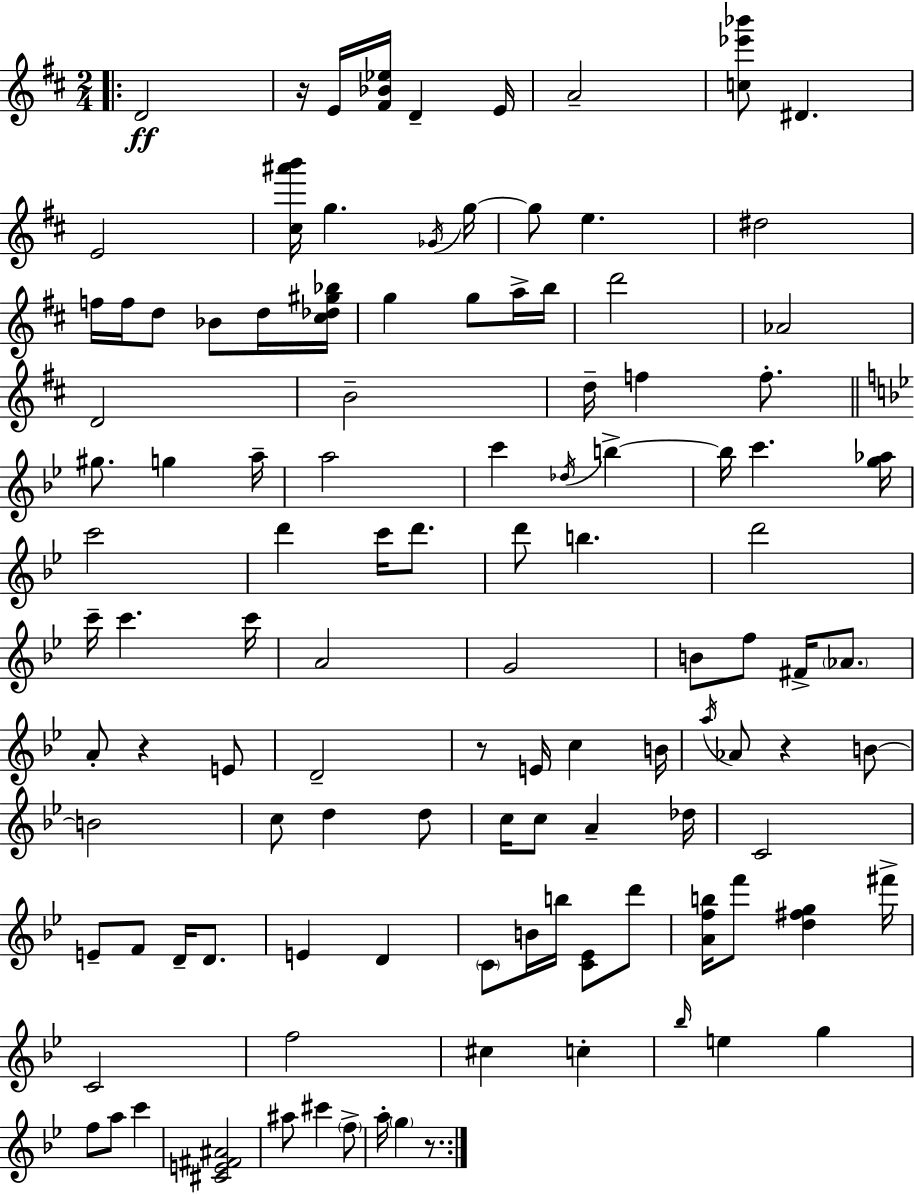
X:1
T:
M:2/4
L:1/8
K:D
|: !ff!D4 | z/2 E/2 [F_B_e]/2 !tenuto!D2 =E/2 | !tenuto!A4 | [=c_e'_b'] ^D3 |
E4 | [c^a'b']/2 g3 {/_G/2} =g/2- | g e3 | ^d4 |
=f/2 =f/2 d _B d/2 [c_d^g_b]/2 | g2 g !accent!a/2 b/2 | d'4 | _A4 |
D4 | !tenuto!B4 | !tenuto!d/2 =f2 .=f3/2 ||
K:Bb
^g3/2 =g2 !tenuto!a/2 | a4 | c'2 {/_d/2} !accent!=b2- | =b/2 c'3 [g_a]/2 |
c'4 | d'2 c'/2 d'3/2 | d' =b3 | d'4 |
!tenuto!c'/2 c'3 c'/2 | A4 | G4 | =B f !accent!^F/2 _A3/2 |
.A z2 =E | !tenuto!D4 | z =E/2 c2 =B/2 | {/a/2} _A z2 =B- |
=B4 | c d2 d | c/2 c !tenuto!A2 _d/2 | C4 |
!tenuto!=E F !tenuto!D/2 D3/2 | =E2 D2 | C =B/2 =b/2 [CE] d' | [Af=b]/2 f' [d^fg]2 !accent!^f'/2 |
C4 | f4 | ^c2 .=c2 | {b/2} =e2 g2 |
f a c'2 | [^C=E^F^A]4 | ^a ^c'2 !accent!f | .a/2 g2 z3/2 :|